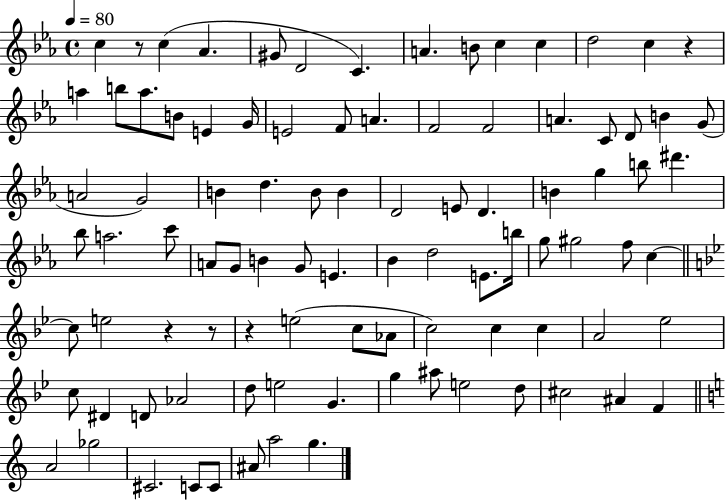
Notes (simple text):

C5/q R/e C5/q Ab4/q. G#4/e D4/h C4/q. A4/q. B4/e C5/q C5/q D5/h C5/q R/q A5/q B5/e A5/e. B4/e E4/q G4/s E4/h F4/e A4/q. F4/h F4/h A4/q. C4/e D4/e B4/q G4/e A4/h G4/h B4/q D5/q. B4/e B4/q D4/h E4/e D4/q. B4/q G5/q B5/e D#6/q. Bb5/e A5/h. C6/e A4/e G4/e B4/q G4/e E4/q. Bb4/q D5/h E4/e. B5/s G5/e G#5/h F5/e C5/q C5/e E5/h R/q R/e R/q E5/h C5/e Ab4/e C5/h C5/q C5/q A4/h Eb5/h C5/e D#4/q D4/e Ab4/h D5/e E5/h G4/q. G5/q A#5/e E5/h D5/e C#5/h A#4/q F4/q A4/h Gb5/h C#4/h. C4/e C4/e A#4/e A5/h G5/q.